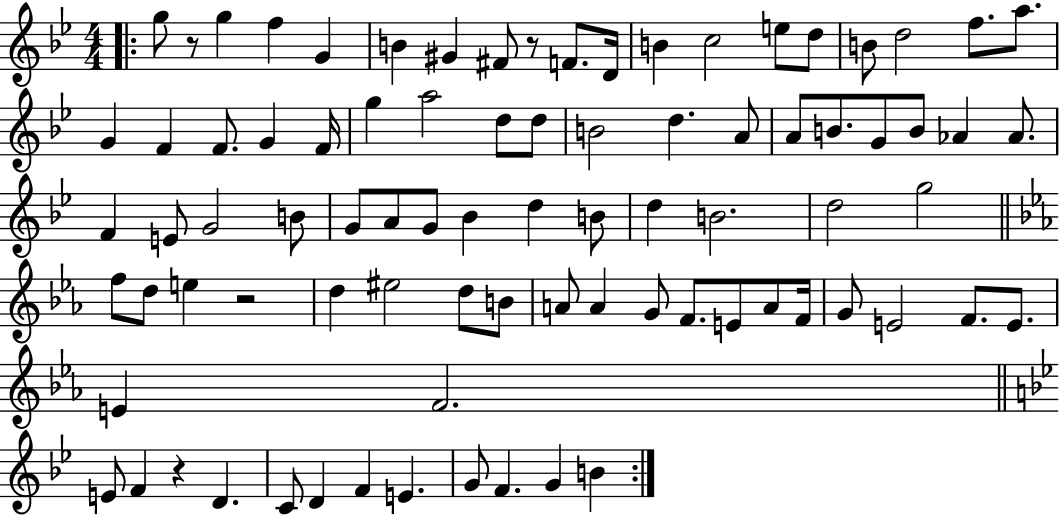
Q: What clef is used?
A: treble